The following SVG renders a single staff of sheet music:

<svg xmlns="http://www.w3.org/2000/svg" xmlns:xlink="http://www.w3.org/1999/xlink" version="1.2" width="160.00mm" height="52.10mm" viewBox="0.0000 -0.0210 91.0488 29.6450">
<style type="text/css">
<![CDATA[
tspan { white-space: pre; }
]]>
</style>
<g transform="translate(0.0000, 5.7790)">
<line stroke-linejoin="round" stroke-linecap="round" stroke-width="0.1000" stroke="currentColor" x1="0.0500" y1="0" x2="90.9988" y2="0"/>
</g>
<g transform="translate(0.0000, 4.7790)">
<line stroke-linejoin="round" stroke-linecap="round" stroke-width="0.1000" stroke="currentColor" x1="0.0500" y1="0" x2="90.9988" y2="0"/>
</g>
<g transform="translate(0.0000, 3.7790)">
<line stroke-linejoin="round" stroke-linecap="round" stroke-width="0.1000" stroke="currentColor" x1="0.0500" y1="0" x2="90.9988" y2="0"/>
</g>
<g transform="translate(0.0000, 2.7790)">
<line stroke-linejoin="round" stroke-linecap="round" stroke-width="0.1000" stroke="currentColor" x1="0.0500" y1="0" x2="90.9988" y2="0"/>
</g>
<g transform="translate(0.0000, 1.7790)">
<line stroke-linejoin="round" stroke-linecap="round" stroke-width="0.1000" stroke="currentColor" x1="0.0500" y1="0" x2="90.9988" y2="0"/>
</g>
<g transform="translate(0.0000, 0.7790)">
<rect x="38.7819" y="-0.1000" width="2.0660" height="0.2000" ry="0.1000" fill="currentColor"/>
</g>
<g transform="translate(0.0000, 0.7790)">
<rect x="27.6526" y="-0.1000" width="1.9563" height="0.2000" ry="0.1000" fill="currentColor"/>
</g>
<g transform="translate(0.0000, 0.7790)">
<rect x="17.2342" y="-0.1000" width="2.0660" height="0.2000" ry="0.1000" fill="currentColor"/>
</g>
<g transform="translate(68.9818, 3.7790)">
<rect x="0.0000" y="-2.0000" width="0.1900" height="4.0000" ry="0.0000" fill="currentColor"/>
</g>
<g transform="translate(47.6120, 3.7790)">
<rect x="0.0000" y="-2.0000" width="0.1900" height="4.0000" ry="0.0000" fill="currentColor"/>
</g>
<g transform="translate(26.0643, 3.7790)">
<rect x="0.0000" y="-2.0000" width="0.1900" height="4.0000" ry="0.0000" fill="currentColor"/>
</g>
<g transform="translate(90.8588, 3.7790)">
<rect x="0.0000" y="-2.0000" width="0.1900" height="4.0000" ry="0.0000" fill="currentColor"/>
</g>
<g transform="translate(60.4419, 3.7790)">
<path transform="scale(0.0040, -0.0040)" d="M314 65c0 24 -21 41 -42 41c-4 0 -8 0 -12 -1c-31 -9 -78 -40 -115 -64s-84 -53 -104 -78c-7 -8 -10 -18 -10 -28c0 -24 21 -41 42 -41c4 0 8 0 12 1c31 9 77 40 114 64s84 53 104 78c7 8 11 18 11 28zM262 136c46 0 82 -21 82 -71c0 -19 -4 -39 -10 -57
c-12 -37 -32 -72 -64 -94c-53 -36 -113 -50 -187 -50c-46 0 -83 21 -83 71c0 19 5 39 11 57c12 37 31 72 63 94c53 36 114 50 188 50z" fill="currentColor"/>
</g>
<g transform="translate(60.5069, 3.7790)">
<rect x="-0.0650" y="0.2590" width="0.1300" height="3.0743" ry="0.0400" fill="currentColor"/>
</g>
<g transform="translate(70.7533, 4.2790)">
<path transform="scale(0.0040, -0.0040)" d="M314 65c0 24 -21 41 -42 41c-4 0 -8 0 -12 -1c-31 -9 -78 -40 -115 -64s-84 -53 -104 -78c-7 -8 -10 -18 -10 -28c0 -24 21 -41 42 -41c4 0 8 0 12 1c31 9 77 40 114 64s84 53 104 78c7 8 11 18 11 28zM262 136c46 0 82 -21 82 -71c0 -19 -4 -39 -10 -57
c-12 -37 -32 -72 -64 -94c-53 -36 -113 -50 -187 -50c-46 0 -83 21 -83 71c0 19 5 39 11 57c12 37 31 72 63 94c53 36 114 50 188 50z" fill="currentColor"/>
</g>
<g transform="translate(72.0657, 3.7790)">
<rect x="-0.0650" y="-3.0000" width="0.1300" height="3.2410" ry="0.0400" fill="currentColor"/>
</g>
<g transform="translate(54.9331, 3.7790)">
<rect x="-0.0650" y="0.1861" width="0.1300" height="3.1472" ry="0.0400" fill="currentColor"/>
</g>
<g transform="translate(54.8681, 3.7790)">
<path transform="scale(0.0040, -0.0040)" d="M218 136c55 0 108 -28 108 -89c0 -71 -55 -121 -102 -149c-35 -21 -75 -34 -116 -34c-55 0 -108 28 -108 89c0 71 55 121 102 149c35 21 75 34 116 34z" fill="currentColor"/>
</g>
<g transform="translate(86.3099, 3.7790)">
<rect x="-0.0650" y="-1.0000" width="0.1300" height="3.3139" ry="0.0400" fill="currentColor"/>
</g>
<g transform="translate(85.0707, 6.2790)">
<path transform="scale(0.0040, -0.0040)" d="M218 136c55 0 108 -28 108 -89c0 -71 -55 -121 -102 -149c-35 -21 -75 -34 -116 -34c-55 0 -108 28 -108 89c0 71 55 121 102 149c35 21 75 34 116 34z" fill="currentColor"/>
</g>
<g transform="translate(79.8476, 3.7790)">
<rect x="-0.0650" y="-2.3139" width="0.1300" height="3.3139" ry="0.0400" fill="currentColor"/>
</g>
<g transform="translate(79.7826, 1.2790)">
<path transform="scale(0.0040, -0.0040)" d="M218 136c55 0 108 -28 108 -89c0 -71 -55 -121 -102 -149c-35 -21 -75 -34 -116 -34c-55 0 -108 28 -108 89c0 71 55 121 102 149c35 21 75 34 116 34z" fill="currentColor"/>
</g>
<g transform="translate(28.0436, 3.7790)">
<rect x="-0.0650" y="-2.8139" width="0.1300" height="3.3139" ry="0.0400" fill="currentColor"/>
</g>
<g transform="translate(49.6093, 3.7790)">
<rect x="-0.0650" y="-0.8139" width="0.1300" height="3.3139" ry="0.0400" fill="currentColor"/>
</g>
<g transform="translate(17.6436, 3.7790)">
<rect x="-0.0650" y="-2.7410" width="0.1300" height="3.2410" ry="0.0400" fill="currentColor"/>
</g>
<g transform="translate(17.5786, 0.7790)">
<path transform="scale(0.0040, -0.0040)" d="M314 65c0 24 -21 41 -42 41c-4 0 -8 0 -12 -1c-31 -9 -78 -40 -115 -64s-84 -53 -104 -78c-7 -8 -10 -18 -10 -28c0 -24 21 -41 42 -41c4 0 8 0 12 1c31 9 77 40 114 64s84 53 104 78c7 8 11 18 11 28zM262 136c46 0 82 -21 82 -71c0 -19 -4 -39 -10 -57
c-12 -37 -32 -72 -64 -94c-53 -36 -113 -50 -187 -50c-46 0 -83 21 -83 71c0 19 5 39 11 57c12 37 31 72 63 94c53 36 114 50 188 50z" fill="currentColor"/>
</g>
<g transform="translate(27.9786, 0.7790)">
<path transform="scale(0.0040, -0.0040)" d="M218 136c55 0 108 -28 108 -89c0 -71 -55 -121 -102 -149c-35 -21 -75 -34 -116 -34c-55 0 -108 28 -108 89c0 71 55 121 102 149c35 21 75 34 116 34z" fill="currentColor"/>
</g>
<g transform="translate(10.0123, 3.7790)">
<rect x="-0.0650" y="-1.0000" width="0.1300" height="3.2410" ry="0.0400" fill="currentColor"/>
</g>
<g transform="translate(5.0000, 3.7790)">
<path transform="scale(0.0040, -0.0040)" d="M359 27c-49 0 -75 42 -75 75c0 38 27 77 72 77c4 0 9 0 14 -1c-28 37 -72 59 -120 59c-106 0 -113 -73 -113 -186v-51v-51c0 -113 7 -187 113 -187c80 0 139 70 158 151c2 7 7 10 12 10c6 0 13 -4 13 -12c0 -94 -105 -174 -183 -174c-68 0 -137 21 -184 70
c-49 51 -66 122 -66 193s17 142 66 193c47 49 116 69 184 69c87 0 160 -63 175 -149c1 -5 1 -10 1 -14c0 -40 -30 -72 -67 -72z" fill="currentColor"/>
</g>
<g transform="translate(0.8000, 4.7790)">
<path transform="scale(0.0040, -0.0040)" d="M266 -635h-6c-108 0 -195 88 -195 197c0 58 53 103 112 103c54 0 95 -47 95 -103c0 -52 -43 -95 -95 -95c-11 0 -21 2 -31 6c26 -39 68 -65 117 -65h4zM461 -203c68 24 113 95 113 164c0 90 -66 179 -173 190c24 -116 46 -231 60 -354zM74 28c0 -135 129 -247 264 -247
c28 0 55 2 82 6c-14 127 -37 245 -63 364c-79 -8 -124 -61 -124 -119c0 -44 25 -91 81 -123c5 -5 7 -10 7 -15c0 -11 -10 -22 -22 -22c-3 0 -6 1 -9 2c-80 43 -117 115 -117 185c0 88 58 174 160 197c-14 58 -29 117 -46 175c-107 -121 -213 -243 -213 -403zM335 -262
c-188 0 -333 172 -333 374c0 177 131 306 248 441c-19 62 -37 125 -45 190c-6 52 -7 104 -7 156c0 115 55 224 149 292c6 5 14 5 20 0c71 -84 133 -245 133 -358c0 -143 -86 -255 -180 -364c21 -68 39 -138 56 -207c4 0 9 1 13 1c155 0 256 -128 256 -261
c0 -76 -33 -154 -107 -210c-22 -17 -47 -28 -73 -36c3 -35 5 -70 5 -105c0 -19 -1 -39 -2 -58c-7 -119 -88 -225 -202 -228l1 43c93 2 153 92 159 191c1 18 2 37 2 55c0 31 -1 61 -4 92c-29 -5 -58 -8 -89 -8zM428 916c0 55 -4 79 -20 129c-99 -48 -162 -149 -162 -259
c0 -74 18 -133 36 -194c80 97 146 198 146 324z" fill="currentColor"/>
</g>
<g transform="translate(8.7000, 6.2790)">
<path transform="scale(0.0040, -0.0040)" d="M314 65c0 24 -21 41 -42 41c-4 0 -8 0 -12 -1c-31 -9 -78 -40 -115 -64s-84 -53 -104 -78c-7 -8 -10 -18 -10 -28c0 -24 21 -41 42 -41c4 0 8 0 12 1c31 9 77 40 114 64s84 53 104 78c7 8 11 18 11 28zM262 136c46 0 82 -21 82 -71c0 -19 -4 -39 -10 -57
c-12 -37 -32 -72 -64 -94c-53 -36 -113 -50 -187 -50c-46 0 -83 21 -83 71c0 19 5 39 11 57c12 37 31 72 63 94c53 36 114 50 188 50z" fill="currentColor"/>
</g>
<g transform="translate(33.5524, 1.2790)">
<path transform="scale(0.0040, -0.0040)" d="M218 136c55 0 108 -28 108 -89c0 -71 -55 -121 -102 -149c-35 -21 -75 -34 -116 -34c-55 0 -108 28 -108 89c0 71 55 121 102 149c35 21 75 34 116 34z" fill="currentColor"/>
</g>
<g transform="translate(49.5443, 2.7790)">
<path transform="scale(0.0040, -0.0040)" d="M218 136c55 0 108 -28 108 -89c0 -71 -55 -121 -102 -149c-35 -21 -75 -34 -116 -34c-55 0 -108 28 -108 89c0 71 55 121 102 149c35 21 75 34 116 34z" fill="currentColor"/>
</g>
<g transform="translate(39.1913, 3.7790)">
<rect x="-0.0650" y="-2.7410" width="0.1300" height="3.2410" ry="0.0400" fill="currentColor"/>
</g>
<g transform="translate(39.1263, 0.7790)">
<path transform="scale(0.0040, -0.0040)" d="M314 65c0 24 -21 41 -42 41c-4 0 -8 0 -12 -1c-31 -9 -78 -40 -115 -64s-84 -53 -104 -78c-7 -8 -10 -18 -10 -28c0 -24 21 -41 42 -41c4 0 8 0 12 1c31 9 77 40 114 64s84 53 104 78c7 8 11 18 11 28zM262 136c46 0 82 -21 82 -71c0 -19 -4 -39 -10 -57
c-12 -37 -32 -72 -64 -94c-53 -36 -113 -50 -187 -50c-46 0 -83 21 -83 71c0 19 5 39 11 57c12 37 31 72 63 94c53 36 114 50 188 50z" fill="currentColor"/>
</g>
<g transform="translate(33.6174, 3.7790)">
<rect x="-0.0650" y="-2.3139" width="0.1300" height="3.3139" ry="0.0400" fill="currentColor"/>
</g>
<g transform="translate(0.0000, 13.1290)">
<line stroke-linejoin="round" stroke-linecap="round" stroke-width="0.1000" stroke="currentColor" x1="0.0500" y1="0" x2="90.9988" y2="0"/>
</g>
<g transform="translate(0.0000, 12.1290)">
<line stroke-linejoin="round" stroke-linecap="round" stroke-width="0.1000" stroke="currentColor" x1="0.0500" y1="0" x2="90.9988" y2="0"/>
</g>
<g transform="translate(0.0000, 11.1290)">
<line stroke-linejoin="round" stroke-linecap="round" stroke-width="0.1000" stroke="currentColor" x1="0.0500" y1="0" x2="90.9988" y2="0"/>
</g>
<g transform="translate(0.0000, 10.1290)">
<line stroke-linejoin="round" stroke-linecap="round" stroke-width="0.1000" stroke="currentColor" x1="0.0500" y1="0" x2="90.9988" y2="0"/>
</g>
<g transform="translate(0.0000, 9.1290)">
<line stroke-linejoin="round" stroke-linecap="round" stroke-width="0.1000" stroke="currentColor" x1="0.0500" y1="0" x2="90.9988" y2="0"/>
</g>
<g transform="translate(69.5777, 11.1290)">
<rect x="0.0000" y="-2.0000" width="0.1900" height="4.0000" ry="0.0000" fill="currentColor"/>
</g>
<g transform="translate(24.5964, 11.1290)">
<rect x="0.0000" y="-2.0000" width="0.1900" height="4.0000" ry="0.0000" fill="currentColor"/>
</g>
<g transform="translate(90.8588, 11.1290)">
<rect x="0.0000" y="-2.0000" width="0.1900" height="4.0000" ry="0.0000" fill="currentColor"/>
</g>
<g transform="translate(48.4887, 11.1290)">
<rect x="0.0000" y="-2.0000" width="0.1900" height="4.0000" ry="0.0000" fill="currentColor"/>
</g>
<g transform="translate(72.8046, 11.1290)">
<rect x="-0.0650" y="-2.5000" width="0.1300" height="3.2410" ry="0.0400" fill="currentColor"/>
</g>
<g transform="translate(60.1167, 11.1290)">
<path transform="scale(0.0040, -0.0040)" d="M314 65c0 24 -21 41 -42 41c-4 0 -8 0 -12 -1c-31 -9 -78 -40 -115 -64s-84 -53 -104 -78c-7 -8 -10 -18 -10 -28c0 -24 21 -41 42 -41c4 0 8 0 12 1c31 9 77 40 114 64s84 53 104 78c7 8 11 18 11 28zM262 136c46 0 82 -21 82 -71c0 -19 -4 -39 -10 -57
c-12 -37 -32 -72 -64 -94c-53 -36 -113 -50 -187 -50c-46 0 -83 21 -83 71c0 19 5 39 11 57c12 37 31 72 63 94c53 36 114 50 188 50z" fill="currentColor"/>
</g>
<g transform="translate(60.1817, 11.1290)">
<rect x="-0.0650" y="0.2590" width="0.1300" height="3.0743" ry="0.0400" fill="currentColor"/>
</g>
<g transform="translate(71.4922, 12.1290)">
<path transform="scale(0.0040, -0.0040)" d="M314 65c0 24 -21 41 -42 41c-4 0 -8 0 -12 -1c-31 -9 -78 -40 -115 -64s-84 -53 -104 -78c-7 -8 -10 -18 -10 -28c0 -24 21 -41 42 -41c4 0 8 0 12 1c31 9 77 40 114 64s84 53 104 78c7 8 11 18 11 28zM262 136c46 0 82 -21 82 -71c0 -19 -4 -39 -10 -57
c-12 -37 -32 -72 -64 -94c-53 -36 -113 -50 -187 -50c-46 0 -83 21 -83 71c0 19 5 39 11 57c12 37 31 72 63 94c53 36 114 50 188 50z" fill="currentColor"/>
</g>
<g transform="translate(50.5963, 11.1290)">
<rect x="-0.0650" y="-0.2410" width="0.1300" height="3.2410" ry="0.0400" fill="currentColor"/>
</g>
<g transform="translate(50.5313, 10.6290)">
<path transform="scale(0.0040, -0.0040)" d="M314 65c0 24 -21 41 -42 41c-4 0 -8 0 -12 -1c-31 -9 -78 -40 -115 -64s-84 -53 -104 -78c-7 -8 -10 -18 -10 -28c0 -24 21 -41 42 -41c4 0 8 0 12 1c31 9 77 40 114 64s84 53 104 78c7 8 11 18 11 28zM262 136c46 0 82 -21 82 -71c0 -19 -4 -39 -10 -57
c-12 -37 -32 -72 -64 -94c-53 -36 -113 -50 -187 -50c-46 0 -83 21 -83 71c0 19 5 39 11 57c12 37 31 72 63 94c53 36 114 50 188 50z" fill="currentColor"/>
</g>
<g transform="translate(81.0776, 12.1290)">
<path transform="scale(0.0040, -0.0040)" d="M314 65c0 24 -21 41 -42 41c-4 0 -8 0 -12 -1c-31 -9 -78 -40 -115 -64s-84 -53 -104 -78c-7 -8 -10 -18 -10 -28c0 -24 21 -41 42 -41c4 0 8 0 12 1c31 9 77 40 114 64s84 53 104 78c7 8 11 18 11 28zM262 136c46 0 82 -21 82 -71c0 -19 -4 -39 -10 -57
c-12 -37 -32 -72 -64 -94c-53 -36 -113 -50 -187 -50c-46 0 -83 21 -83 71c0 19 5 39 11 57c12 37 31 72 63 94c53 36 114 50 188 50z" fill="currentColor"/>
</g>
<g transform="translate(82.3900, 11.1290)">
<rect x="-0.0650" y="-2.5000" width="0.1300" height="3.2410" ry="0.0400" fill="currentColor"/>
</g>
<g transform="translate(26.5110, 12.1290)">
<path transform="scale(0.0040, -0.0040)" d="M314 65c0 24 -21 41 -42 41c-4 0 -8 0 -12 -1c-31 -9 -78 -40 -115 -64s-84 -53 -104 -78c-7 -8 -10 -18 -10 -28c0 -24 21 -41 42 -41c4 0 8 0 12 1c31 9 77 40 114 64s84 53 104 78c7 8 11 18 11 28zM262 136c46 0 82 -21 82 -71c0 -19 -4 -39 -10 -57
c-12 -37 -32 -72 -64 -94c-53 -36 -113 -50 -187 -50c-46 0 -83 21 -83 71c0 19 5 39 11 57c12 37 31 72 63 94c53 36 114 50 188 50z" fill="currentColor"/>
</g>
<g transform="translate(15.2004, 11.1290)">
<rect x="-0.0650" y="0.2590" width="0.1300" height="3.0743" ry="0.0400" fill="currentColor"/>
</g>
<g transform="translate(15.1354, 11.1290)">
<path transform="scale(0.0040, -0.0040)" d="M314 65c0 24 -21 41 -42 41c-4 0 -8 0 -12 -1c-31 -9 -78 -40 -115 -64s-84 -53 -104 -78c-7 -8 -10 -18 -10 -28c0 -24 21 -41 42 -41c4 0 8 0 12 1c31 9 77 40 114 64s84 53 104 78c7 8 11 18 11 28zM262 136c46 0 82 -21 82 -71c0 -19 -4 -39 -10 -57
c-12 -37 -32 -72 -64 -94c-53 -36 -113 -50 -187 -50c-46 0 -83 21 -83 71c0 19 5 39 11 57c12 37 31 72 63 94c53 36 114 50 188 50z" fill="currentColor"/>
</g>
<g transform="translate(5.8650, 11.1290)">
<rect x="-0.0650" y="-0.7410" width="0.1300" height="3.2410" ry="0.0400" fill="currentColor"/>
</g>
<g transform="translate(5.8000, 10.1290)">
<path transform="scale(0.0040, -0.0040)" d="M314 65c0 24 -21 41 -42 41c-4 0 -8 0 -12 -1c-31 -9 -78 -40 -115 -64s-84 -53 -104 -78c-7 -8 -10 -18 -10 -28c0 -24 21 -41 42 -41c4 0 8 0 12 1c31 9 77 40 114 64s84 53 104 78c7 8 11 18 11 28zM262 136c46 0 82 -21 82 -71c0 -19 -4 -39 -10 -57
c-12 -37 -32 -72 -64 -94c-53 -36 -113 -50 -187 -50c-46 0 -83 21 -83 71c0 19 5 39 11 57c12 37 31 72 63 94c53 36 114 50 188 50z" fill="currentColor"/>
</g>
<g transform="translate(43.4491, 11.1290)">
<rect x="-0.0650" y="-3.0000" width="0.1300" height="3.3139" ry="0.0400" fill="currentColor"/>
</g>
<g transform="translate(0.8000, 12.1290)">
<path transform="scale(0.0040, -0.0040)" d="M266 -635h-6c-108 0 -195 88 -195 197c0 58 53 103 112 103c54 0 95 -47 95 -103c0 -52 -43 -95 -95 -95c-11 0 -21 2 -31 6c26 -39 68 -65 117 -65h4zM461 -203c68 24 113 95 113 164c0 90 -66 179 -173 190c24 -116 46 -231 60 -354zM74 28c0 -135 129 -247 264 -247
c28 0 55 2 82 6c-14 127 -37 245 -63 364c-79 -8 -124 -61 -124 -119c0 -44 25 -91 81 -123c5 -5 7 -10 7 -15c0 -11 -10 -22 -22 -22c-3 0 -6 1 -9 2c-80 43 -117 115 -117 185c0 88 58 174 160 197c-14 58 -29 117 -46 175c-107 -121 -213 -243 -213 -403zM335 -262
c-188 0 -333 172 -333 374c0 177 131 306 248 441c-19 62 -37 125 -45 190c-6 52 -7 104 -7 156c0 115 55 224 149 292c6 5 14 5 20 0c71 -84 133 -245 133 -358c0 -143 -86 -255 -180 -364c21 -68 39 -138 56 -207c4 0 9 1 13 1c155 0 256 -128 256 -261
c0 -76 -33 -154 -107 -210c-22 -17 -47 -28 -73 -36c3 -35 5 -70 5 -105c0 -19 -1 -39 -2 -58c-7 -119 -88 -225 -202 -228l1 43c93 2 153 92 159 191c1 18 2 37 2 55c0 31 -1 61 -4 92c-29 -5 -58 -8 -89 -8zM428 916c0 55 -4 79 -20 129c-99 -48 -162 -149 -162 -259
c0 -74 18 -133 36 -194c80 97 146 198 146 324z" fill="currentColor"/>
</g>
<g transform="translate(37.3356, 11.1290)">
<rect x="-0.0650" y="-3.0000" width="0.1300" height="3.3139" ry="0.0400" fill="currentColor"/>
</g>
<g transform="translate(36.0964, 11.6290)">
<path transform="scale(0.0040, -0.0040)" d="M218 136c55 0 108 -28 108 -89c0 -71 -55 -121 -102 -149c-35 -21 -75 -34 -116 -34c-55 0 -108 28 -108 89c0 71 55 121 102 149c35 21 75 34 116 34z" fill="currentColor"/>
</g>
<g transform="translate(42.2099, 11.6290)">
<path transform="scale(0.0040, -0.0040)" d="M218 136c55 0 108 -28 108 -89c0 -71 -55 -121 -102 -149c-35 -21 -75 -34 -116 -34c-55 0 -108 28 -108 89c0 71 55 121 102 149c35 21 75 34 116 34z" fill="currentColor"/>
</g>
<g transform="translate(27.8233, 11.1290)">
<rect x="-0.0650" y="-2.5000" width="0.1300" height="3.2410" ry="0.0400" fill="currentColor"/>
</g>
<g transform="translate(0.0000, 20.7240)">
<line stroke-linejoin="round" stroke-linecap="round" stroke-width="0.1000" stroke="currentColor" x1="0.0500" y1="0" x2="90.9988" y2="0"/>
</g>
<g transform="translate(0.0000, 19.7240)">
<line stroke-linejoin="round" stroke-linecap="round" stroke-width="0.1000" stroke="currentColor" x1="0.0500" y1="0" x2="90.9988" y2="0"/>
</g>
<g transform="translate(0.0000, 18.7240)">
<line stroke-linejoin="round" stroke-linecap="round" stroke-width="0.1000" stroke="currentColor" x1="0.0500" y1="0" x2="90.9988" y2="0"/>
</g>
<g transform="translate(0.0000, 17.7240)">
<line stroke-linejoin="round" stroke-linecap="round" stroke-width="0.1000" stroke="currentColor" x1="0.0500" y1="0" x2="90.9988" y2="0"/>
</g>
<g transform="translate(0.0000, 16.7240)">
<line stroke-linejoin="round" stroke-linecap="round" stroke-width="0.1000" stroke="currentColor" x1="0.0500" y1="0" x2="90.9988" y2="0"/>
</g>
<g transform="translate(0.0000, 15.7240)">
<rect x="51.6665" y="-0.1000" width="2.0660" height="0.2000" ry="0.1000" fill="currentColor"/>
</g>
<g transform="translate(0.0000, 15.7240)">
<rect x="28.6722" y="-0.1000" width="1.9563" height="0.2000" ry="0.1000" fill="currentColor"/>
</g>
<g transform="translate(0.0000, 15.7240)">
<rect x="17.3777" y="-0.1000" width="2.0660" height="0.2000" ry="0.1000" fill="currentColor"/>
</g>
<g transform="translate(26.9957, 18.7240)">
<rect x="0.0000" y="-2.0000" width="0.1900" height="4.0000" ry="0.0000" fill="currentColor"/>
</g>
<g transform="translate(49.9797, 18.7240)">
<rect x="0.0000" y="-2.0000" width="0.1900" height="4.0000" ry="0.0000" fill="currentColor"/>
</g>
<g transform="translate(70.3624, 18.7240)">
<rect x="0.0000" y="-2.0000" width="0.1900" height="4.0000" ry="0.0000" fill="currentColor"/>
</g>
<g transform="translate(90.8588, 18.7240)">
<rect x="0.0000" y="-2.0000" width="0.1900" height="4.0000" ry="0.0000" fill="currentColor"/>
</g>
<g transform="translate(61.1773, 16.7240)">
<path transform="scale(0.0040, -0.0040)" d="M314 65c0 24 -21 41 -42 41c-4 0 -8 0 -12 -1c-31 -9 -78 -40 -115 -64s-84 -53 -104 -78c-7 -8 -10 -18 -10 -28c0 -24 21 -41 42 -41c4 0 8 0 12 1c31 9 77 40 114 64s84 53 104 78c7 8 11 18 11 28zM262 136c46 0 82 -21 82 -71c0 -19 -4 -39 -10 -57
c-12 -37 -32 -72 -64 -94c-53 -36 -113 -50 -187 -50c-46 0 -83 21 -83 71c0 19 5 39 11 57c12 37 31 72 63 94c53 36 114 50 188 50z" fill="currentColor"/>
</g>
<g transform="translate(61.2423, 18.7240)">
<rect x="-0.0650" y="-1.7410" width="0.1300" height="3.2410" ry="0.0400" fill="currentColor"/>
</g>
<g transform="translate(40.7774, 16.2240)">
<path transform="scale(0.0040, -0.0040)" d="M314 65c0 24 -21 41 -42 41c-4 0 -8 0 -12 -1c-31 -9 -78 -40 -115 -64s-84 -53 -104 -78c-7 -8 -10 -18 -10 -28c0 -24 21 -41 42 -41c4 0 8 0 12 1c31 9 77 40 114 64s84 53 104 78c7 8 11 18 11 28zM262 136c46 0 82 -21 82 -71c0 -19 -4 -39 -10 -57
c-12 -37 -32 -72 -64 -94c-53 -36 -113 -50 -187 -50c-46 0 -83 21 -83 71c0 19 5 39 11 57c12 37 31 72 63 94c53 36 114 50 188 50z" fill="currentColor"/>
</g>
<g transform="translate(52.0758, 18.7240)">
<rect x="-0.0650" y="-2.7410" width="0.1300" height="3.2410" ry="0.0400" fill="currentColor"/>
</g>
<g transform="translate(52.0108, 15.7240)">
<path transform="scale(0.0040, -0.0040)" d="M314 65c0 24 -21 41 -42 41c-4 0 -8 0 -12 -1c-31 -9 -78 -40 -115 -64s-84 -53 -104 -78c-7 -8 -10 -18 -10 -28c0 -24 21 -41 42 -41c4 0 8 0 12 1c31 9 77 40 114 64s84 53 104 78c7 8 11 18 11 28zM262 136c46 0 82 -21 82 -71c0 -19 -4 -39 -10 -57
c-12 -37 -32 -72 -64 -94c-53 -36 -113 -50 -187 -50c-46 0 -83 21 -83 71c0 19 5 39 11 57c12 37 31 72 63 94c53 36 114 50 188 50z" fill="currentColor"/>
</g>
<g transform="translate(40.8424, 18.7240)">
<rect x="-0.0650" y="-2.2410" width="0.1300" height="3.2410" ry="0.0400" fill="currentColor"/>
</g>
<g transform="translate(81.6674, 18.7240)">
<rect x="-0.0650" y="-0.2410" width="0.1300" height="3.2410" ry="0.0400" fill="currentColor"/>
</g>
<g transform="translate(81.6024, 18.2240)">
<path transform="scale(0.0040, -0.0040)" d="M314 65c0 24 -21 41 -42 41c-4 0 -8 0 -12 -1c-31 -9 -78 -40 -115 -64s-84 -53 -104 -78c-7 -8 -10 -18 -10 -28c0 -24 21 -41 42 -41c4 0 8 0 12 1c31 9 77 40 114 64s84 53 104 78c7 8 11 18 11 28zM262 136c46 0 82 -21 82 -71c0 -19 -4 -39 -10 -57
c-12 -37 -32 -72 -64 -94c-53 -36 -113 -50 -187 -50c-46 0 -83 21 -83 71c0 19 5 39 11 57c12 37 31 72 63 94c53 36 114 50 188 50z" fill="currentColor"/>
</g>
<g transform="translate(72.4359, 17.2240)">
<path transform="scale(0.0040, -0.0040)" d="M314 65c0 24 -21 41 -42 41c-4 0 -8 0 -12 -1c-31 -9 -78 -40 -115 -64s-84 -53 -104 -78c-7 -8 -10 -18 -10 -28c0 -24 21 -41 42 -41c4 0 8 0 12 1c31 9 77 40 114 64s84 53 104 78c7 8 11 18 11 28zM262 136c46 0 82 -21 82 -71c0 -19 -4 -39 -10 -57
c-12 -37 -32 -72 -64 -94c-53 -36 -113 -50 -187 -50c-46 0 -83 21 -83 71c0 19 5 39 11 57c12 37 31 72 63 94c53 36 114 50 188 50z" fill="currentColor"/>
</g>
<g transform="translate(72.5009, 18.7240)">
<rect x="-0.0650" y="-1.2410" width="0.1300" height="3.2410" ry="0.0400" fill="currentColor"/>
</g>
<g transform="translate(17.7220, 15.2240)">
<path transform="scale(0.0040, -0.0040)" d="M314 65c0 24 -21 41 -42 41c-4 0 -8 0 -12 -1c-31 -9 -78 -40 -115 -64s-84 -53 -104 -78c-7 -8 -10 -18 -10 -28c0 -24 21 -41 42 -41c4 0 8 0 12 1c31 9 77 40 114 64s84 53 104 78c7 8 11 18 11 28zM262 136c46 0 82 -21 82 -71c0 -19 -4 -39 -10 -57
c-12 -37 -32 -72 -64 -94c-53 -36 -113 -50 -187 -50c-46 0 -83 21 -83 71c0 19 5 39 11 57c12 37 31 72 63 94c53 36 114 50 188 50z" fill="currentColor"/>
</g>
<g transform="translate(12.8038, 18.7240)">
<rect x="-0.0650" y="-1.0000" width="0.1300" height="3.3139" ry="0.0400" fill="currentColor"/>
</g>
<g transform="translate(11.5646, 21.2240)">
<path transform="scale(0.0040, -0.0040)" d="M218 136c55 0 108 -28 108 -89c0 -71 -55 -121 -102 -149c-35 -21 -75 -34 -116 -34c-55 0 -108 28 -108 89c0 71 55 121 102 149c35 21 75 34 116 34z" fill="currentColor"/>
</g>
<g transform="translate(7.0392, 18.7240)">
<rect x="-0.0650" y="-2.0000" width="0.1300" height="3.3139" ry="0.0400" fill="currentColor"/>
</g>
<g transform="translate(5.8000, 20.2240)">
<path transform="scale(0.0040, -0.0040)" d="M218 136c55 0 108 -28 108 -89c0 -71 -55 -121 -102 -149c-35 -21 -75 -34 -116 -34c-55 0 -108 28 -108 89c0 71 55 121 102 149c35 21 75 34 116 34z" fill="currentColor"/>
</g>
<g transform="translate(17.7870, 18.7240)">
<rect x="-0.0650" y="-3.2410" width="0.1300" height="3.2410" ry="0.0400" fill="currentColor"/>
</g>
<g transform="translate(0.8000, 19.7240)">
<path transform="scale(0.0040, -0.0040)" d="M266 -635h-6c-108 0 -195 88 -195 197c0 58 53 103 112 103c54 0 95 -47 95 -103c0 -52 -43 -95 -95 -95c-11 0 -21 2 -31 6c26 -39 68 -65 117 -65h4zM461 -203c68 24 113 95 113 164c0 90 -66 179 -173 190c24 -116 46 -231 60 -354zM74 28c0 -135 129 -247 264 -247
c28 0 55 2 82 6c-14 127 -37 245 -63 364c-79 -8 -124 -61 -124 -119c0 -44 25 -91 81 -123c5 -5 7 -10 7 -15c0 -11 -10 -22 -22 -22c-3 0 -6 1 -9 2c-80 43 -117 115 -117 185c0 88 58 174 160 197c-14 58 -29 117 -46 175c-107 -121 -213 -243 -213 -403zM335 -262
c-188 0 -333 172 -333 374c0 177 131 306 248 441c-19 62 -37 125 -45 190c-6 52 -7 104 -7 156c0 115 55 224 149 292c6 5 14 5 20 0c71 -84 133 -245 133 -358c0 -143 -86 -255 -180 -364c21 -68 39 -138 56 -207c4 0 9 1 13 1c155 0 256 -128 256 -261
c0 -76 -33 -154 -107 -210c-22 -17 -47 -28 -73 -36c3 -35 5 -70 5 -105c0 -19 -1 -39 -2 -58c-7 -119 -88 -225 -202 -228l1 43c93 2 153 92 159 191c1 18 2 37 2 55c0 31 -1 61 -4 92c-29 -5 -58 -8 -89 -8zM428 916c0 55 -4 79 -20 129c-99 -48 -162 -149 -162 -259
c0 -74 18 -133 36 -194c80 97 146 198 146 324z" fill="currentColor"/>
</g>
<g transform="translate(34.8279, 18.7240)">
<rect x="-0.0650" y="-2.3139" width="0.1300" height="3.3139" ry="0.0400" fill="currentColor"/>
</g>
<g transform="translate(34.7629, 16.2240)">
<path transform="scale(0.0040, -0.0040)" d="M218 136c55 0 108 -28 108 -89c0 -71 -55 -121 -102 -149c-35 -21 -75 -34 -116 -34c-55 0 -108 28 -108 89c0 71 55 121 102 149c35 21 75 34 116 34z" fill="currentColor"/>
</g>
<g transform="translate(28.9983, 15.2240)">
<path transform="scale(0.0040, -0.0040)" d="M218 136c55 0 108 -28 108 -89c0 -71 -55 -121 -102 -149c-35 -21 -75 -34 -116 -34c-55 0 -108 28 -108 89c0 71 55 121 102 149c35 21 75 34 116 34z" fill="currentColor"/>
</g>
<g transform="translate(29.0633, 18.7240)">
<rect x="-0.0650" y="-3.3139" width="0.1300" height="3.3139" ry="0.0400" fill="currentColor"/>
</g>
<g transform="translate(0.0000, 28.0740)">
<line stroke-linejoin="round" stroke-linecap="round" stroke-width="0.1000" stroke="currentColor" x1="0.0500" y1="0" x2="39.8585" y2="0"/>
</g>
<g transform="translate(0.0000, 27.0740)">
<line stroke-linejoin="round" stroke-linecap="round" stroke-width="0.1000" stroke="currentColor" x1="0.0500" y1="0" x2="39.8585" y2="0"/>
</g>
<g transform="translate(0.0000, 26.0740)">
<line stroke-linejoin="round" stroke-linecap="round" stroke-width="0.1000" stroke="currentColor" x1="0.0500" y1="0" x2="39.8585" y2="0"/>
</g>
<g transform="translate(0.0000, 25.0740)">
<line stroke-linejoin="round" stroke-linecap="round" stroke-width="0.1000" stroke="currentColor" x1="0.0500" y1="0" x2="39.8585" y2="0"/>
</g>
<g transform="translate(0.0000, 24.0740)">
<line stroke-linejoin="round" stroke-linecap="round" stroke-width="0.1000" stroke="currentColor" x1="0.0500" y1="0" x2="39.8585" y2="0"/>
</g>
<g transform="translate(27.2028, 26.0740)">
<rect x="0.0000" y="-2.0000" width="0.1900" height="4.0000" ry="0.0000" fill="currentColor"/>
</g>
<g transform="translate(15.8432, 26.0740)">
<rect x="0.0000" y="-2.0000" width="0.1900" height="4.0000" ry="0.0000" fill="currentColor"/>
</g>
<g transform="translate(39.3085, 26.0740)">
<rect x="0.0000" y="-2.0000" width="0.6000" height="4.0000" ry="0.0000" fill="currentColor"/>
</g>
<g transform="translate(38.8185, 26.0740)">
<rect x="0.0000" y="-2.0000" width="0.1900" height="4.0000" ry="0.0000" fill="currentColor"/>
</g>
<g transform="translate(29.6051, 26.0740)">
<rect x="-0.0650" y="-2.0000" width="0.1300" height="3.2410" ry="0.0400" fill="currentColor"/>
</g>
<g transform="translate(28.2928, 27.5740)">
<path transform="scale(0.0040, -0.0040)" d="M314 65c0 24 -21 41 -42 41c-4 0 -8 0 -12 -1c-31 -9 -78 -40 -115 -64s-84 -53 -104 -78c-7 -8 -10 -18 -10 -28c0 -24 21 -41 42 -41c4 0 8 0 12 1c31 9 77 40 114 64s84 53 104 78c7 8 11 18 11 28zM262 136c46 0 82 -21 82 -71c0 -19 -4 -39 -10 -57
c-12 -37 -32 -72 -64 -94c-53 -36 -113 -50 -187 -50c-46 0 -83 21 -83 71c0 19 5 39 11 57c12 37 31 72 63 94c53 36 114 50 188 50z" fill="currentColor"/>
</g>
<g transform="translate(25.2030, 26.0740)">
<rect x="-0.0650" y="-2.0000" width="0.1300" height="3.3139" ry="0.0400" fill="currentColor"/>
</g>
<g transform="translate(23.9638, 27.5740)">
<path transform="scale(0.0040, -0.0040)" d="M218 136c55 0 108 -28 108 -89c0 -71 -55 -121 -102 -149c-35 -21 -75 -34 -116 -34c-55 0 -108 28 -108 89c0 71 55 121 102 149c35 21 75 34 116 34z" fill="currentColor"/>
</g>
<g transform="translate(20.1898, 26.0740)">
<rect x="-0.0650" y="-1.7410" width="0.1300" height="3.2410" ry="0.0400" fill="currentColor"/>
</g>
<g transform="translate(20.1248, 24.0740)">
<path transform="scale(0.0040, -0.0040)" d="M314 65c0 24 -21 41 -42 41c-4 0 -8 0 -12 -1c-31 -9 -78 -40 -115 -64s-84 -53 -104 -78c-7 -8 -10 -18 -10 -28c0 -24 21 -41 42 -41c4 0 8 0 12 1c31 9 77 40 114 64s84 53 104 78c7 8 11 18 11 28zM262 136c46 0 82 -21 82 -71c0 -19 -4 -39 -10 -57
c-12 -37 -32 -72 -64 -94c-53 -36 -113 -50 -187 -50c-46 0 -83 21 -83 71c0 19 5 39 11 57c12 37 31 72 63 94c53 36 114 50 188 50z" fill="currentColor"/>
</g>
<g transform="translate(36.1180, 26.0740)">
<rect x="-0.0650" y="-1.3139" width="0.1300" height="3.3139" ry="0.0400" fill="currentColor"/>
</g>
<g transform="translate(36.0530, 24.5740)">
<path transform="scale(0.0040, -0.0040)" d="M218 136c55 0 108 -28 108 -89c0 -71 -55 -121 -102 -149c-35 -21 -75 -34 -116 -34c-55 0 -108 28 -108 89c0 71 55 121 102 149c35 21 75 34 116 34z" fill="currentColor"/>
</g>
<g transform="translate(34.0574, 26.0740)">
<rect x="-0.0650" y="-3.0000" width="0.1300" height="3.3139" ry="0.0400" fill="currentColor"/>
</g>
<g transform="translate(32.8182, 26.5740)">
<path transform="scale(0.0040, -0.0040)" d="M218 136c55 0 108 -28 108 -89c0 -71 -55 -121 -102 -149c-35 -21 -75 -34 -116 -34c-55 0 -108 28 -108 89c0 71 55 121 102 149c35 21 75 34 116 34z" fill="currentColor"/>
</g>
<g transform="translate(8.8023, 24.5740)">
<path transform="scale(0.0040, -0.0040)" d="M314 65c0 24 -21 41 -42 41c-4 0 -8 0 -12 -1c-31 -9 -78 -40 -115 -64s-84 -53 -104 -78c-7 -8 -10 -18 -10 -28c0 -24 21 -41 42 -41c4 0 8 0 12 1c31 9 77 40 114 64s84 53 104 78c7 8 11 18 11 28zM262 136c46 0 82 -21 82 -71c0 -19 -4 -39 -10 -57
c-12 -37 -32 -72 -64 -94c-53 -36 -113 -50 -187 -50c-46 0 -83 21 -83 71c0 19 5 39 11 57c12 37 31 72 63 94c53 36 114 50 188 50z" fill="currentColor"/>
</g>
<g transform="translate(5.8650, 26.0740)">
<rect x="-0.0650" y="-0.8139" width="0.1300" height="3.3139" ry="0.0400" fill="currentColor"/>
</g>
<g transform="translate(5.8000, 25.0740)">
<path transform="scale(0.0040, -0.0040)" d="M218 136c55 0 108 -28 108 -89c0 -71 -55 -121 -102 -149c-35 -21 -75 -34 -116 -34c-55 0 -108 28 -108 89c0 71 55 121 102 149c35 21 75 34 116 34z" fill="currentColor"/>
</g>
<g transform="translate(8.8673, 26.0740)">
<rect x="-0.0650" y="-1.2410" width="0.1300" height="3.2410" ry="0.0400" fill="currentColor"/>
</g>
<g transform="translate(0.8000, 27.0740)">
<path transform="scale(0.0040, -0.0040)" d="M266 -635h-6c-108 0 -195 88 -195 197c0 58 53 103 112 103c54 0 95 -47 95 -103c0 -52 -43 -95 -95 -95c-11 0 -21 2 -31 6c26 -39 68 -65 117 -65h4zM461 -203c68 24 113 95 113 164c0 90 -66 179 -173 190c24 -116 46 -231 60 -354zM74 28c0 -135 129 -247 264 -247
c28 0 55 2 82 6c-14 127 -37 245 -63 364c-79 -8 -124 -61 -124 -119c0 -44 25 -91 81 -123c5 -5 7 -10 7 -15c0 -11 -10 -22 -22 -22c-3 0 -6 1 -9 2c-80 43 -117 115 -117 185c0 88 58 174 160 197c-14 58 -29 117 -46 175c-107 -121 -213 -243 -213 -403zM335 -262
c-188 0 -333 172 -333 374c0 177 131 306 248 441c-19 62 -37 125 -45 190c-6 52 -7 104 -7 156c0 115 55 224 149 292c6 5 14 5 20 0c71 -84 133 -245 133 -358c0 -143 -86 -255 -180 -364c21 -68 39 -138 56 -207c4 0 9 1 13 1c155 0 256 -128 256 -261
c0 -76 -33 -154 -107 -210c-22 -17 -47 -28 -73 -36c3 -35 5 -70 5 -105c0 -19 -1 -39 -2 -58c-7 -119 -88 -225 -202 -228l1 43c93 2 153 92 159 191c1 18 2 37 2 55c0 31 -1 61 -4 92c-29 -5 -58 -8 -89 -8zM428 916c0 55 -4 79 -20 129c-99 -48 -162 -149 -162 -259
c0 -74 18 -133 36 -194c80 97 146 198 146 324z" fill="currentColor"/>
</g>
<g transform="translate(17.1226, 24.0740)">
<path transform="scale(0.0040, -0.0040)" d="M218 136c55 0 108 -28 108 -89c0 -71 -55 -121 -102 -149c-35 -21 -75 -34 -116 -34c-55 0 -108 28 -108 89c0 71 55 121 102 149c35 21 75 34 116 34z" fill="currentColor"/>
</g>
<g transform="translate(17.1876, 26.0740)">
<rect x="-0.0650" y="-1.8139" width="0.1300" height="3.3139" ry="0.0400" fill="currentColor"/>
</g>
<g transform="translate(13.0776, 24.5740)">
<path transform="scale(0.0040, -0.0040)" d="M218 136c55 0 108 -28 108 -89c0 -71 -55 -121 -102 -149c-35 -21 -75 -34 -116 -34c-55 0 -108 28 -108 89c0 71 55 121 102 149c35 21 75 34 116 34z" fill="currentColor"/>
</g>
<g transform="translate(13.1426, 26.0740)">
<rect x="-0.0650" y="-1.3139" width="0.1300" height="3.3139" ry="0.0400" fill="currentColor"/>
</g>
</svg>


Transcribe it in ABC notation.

X:1
T:
M:C
L:1/8
K:C
D4 a4 | a2 g2 a4 | d2 B2 B4 | A4 g2 D2 |
d4 B4 | G4 A2 A2 | c4 B4 | G4 G4 |
F2 D2 b4 | b2 g2 g4 | a4 f4 | e4 c4 |
d2 e4 e2 | f2 f4 F2 | F4 A2 e2 |]